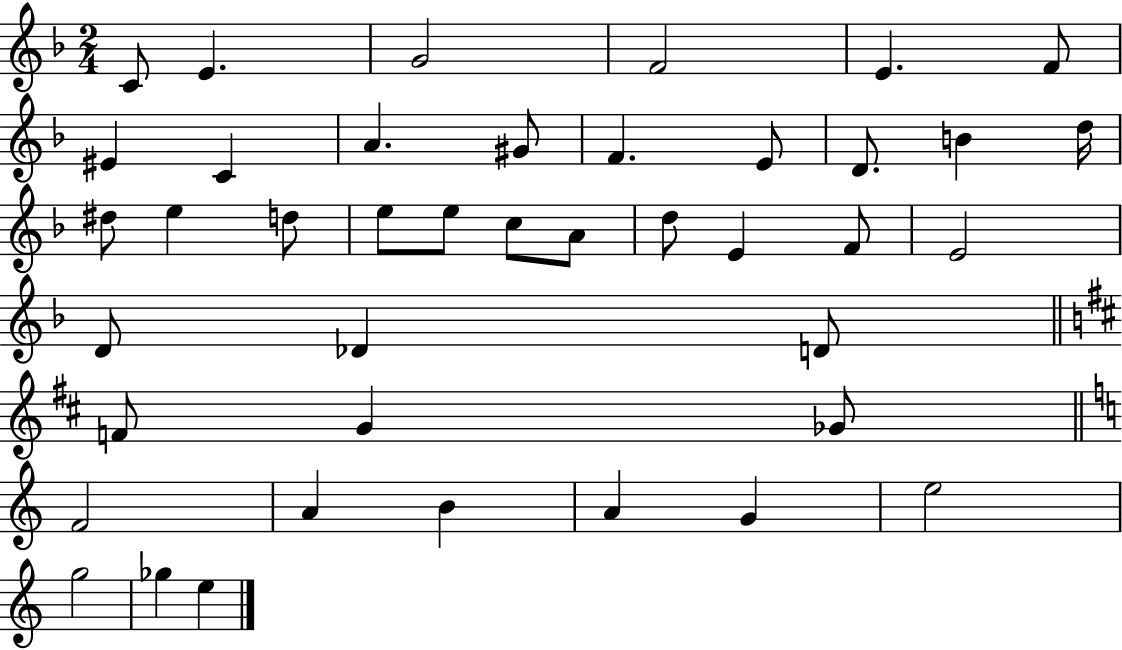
C4/e E4/q. G4/h F4/h E4/q. F4/e E#4/q C4/q A4/q. G#4/e F4/q. E4/e D4/e. B4/q D5/s D#5/e E5/q D5/e E5/e E5/e C5/e A4/e D5/e E4/q F4/e E4/h D4/e Db4/q D4/e F4/e G4/q Gb4/e F4/h A4/q B4/q A4/q G4/q E5/h G5/h Gb5/q E5/q